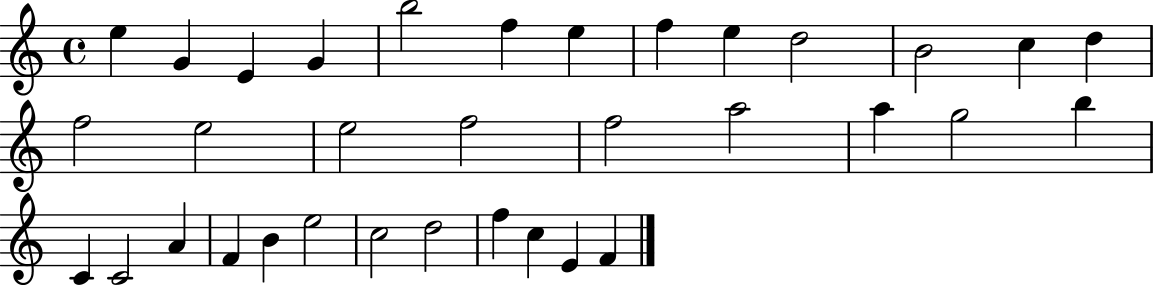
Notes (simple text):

E5/q G4/q E4/q G4/q B5/h F5/q E5/q F5/q E5/q D5/h B4/h C5/q D5/q F5/h E5/h E5/h F5/h F5/h A5/h A5/q G5/h B5/q C4/q C4/h A4/q F4/q B4/q E5/h C5/h D5/h F5/q C5/q E4/q F4/q